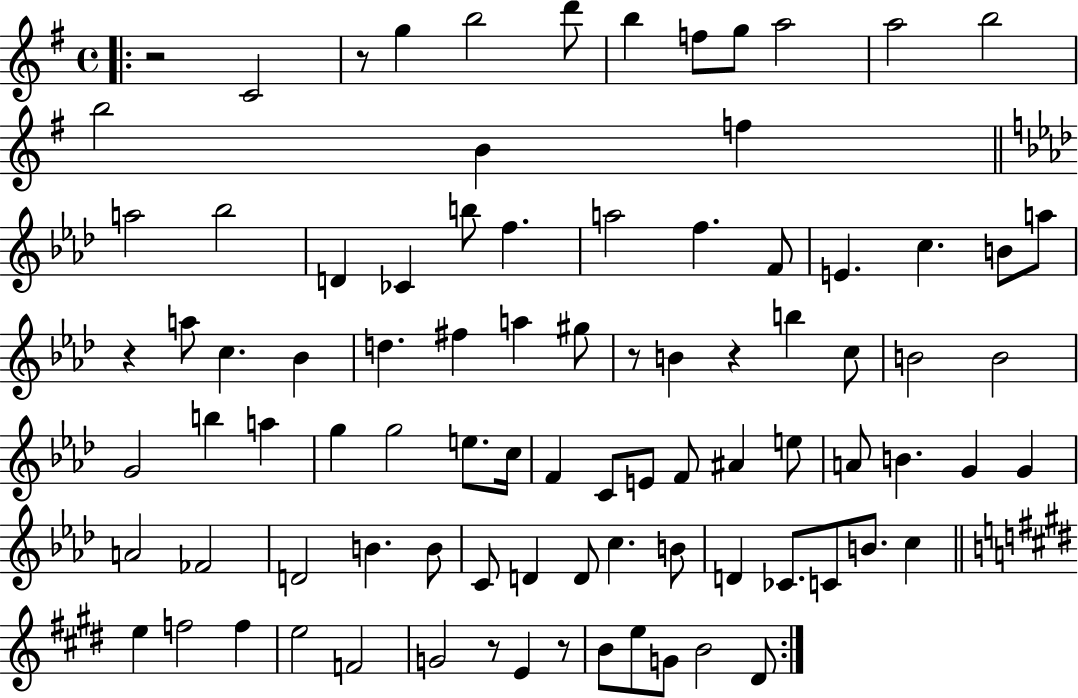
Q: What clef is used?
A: treble